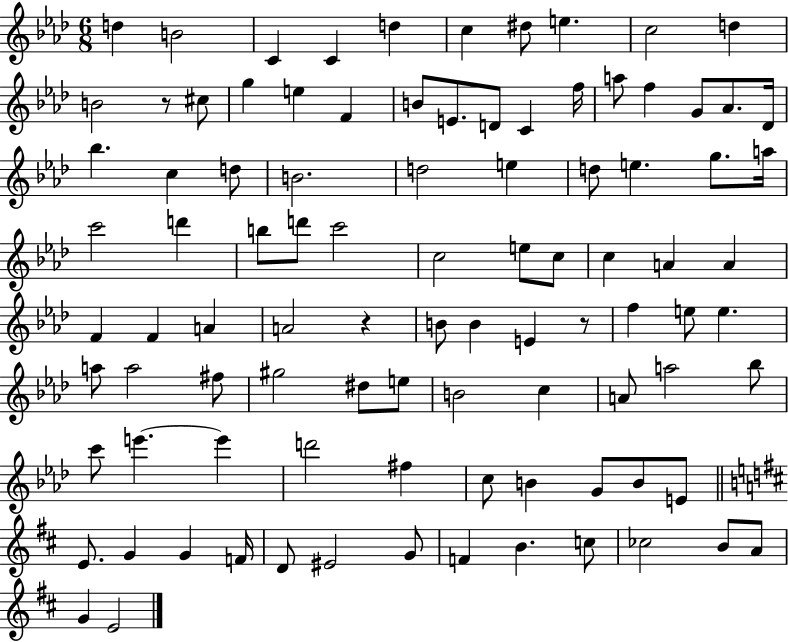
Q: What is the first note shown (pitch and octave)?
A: D5